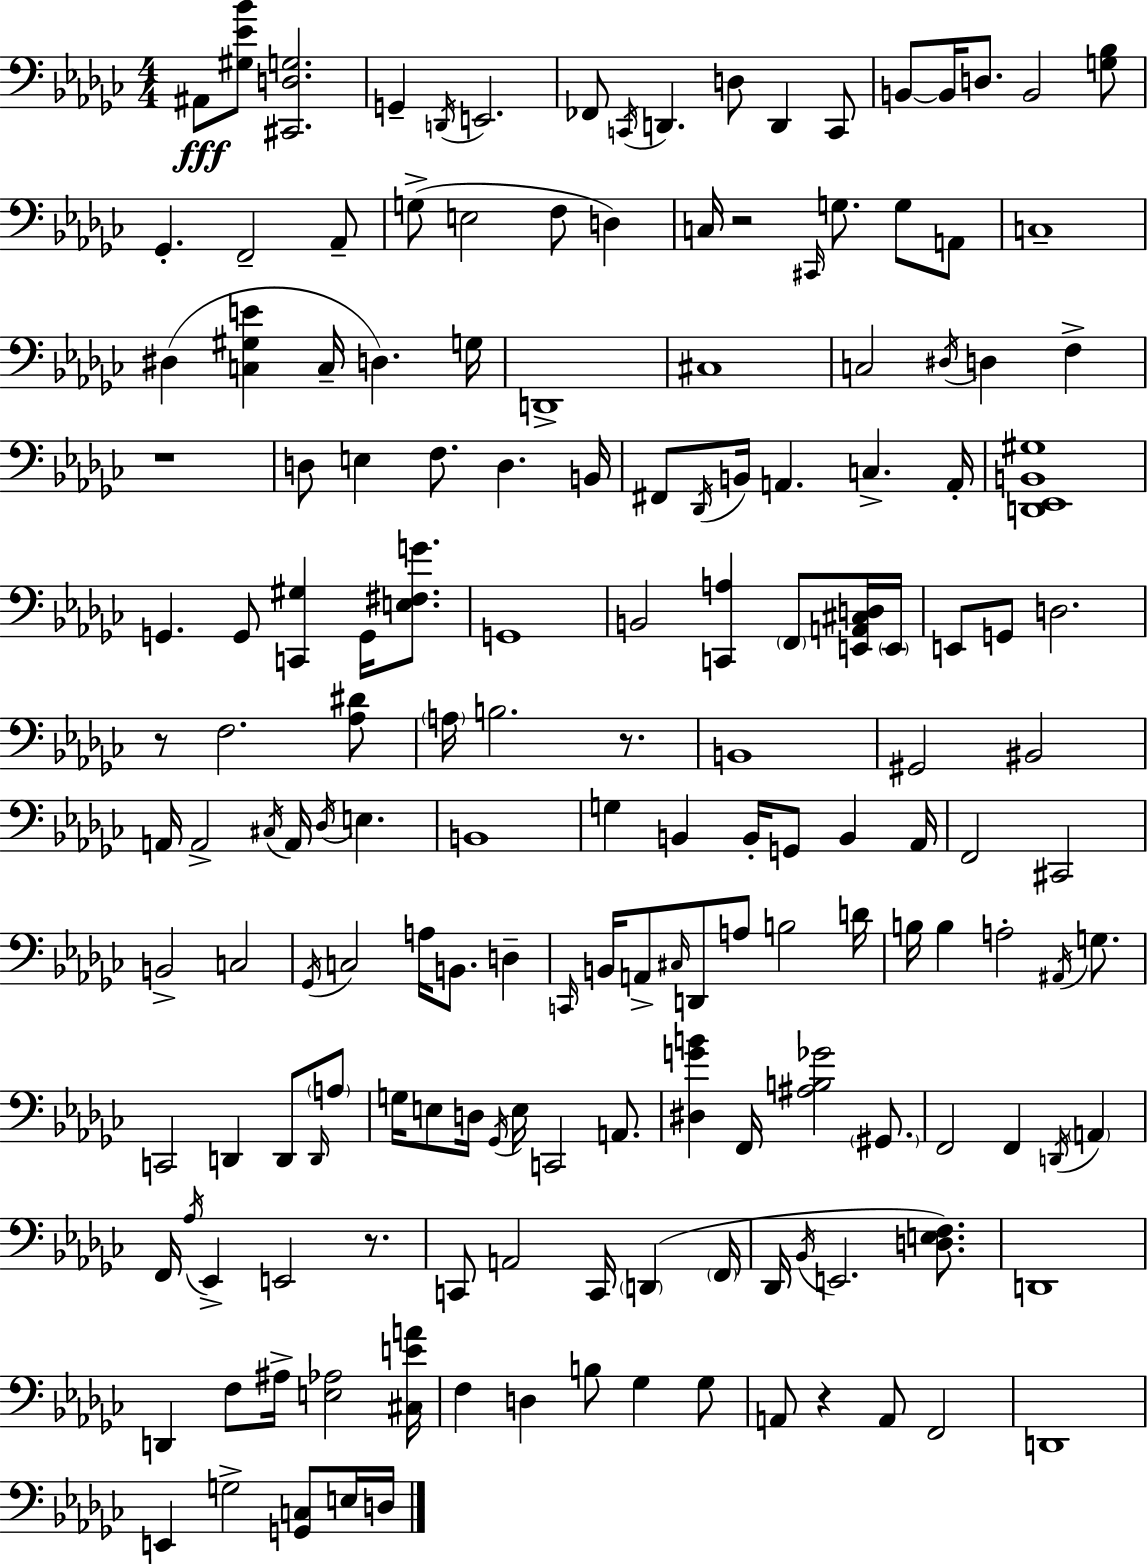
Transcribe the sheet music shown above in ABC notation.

X:1
T:
M:4/4
L:1/8
K:Ebm clef=bass
!fff!^A,, [^G,EB] [^C,,=D,=G,]6 | !tenuto!=G,,2 {/=D,,/2} =E,,6 | _F,, {/=C,,/2} =D,,3 =D, =D,,2 =C,, | =B,,- =B,,/2 =D,3/2 =B,,4 [=G,_B,] |
.G,,3 !tenuto!F,,4 !tenuto!A,, | (!accent!=G, =E,4 F, =D,2) | =C,/2 z4 {^C,,/2} =G,3/2 =G, =A,, | !tenuto!=C,8 |
(^D,2 [=C,^G,=E]2 !tenuto!=C,/2 =D,3) =G,/2 | !accent!=D,,8 | ^C,8 | =C,4 {/^D,/2} =D,2 !accent!F,2 |
z8 | =D, =E,2 F,3/2 =D,3 =B,,/2 | ^F,, {/D,,/2} =B,,/2 =A,,3 !accent!=C,3 .=A,,/2 | [=D,,E,,=B,,^G,]8 |
=G,,3 =G,, [=C,,^G,]2 =G,,/2 [=E,^F,=G]3/2 | =G,,8 | =B,,4 [=C,,=A,]2 F,, [=E,,=A,,^C,=D,]/2 =E,,/2 | =E,, =G,, =D,6 |
z F,6 [A,^D] | =A,/2 =B,6 z3/2 | =B,,8 | ^G,,4 ^B,,4 |
=A,,/2 !accent!=A,,4 {/^C,/2} =A,,/2 {/D,/2} =E,3 | =B,,8 | =G,2 =B,,2 .=B,,/2 =G,, =B,,2 A,,/2 | F,,4 ^C,,4 |
!accent!=B,,4 =C,4 | {/G,,/2} =C,4 =A,/2 =B,,3/2 !tenuto!=D,2 | {=C,,/2} =B,,/2 !accent!=A,, {^C,/2} =D,, =A, =B,4 =D/2 | =B,/2 =B,2 .=A,4 {/^A,,/2} =G,3/2 |
=C,,4 =D,,2 =D,, {=D,,/2} =A, | =G,/2 =E, =D,/2 {/_G,,/2} =E,/2 =C,,4 =A,,3/2 | [^D,=G=B]2 F,,/2 [^A,=B,_G]4 ^G,,3/2 | F,,4 F,,2 {/=D,,/2} =A,,2 |
F,,/2 {/A,/2} !accent!E,,2 =E,,4 z3/2 | =C,, =A,,4 =C,,/2 (=D,,2 F,,/2 | D,,/2 {/B,,/2} =E,,6 [=D,=E,F,]3/2) | =D,,8 |
=D,,2 F, !accent!^A,/2 [=E,_A,]4 [^C,=E=A]/2 | F,2 =D,2 =B, G,2 G, | =A,, z2 =A,, F,,4 | =D,,8 |
=E,,2 !accent!=G,4 [=G,,=C,] =E,/2 =D,/2 |]